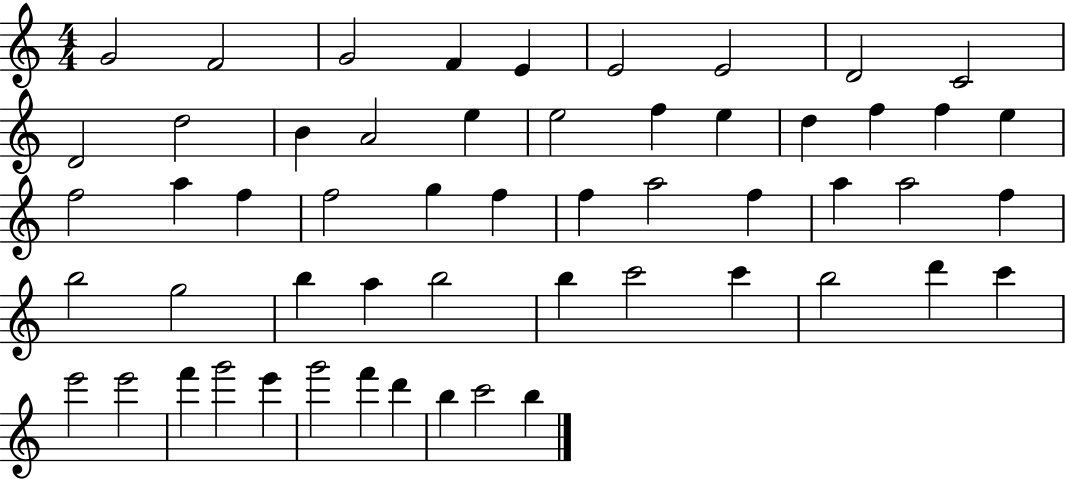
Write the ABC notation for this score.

X:1
T:
M:4/4
L:1/8
K:C
G4 F4 | G4 F2 E2 | E4 E4 | D4 C4 |
D4 d4 | B2 A4 e2 | e4 f2 e2 | d2 f2 f2 e2 |
f4 a2 f2 | f4 g2 f2 | f2 a4 f2 | a2 a4 f2 |
b4 g4 | b2 a2 b4 | b2 c'4 c'2 | b4 d'2 c'2 |
e'4 e'4 | f'2 g'4 e'2 | g'4 f'2 d'2 | b2 c'4 b2 |]